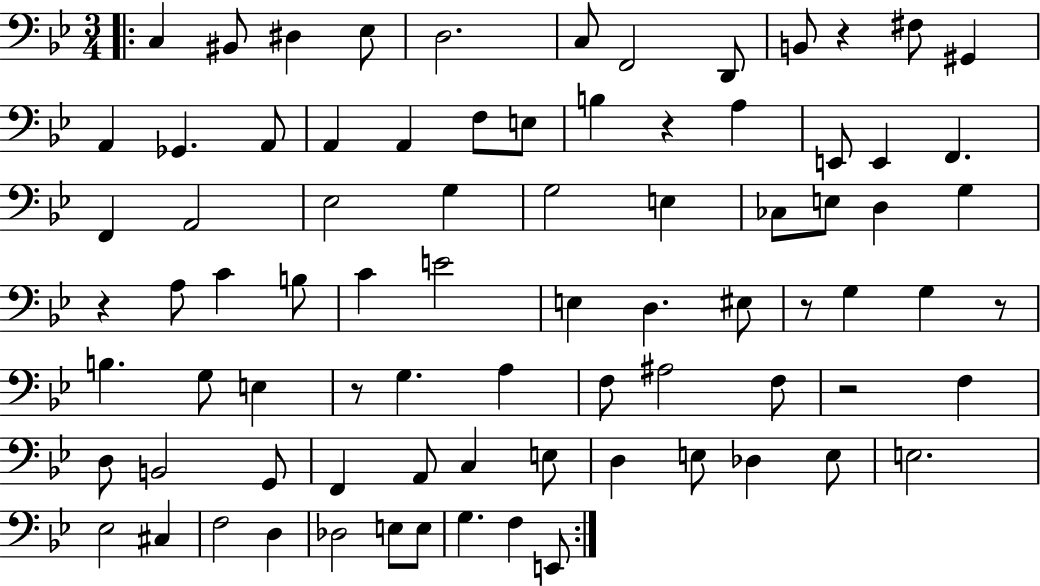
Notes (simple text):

C3/q B#2/e D#3/q Eb3/e D3/h. C3/e F2/h D2/e B2/e R/q F#3/e G#2/q A2/q Gb2/q. A2/e A2/q A2/q F3/e E3/e B3/q R/q A3/q E2/e E2/q F2/q. F2/q A2/h Eb3/h G3/q G3/h E3/q Cb3/e E3/e D3/q G3/q R/q A3/e C4/q B3/e C4/q E4/h E3/q D3/q. E#3/e R/e G3/q G3/q R/e B3/q. G3/e E3/q R/e G3/q. A3/q F3/e A#3/h F3/e R/h F3/q D3/e B2/h G2/e F2/q A2/e C3/q E3/e D3/q E3/e Db3/q E3/e E3/h. Eb3/h C#3/q F3/h D3/q Db3/h E3/e E3/e G3/q. F3/q E2/e